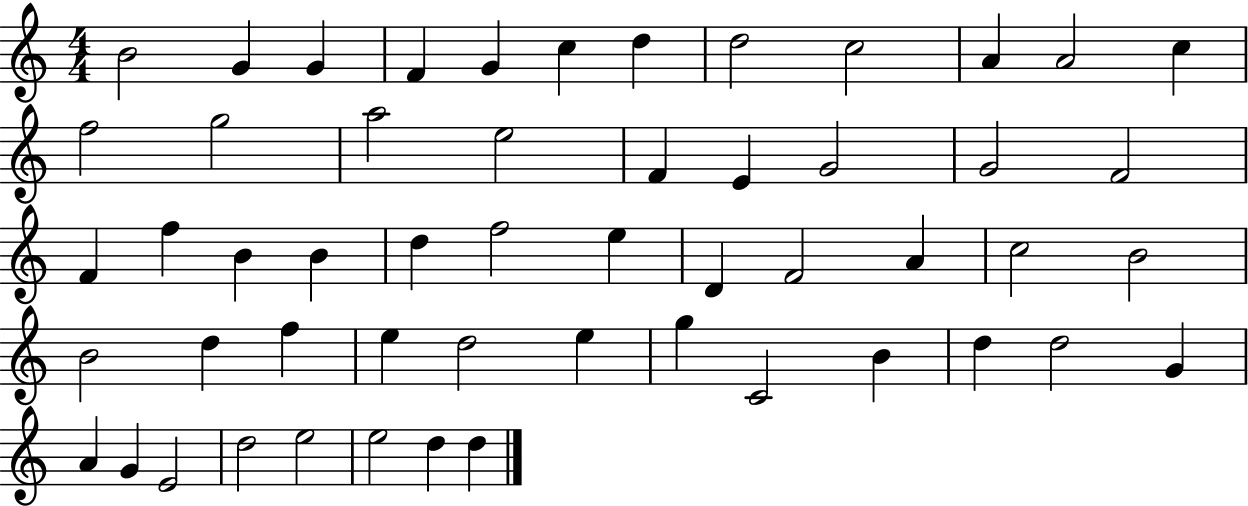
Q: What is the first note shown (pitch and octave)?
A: B4